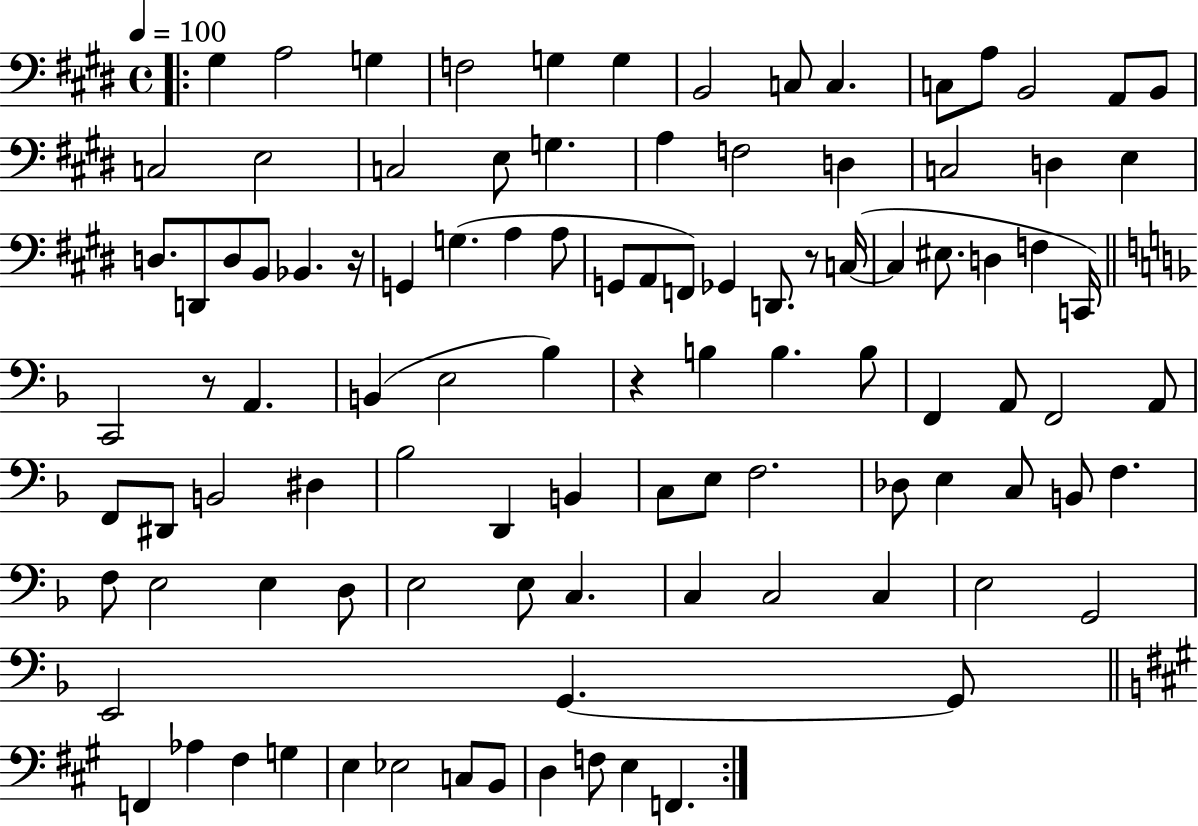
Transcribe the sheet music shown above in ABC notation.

X:1
T:
M:C
L:1/8
Q:1/4=100
K:E clef=bass
|: G,2 A,4 =G,2 | =F,4 =G,2 =G,2 | B,,4 =C, =C,3 | =C, A, B,,4 A,, B,, |
=C,4 E,4 | =C,4 E, =G,3 | A,2 =F,4 =D,2 | =C,4 =D,2 E,2 |
=D,3/2 =D,, =D, B,, _B,,3 z/2 | =G,,2 (=G,3 A,2 A, | =G,, A,, =F,,) _G,,2 =D,,3/2 z (=C,/2- | =C,2 ^E,3/2 =D,2 =F,2 =C,,/2) ||
K:F clef=bass
C,,4 z A,,3 | (=B,,2 E,4 _B,2) | z2 =B,2 =B,3 =B, | F,,2 A,, F,,4 A,, |
F,, ^D,, =B,,4 ^D,2 | B,4 D,,2 =B,,2 | C, E, F,6 | _D, E,2 C, =B,, F,3 |
F, E,4 E,2 D, | E,4 E, C,3 | C,2 C,4 C,2 | E,4 G,,4 |
E,,4 G,,3- G,, ||
K:A clef=bass
=F,,2 _A,2 ^F,2 =G,2 | E,2 _E,4 =C, B,, | D,2 =F, E,2 =F,,3 :|